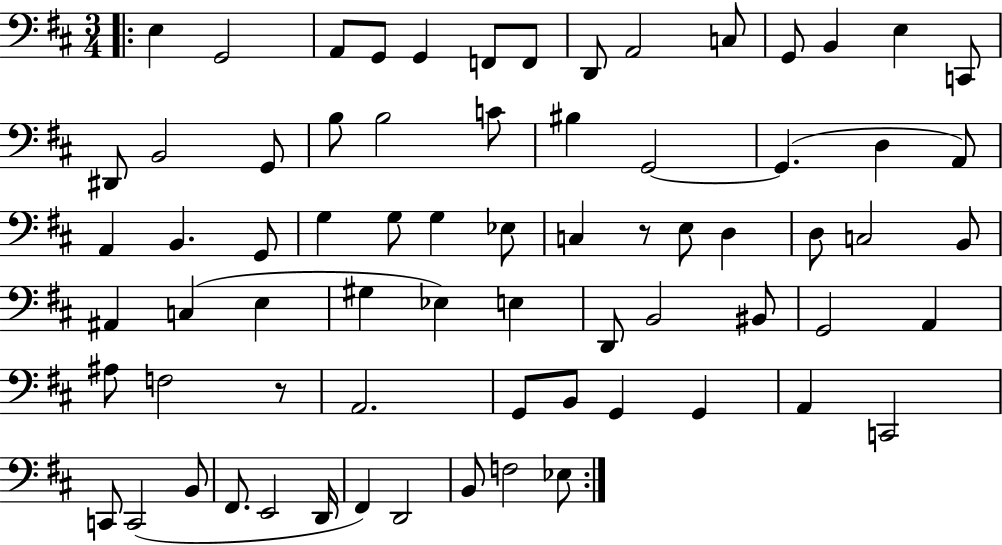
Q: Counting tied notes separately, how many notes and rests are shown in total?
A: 71